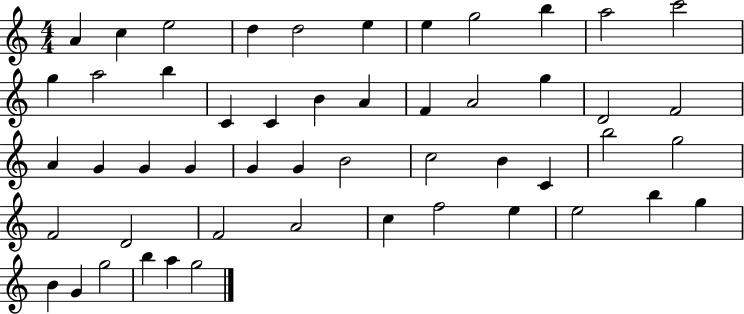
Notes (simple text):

A4/q C5/q E5/h D5/q D5/h E5/q E5/q G5/h B5/q A5/h C6/h G5/q A5/h B5/q C4/q C4/q B4/q A4/q F4/q A4/h G5/q D4/h F4/h A4/q G4/q G4/q G4/q G4/q G4/q B4/h C5/h B4/q C4/q B5/h G5/h F4/h D4/h F4/h A4/h C5/q F5/h E5/q E5/h B5/q G5/q B4/q G4/q G5/h B5/q A5/q G5/h